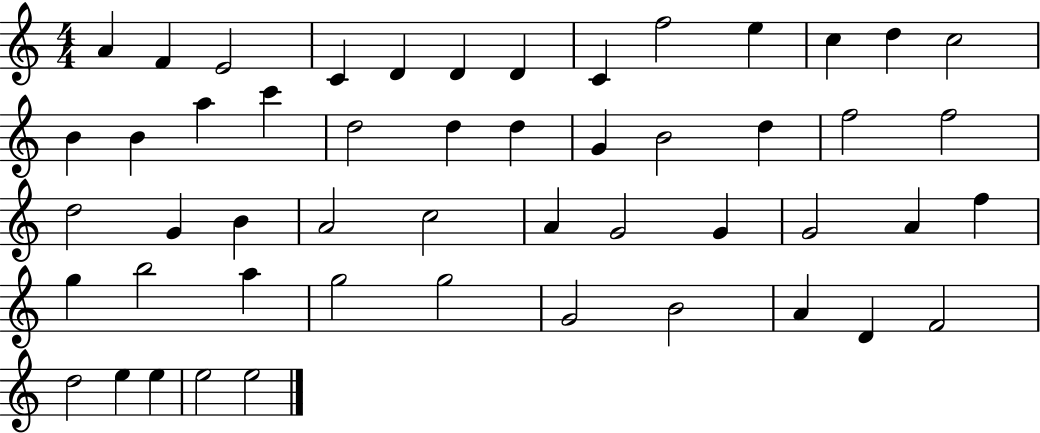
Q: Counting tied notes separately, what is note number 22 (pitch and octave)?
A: B4